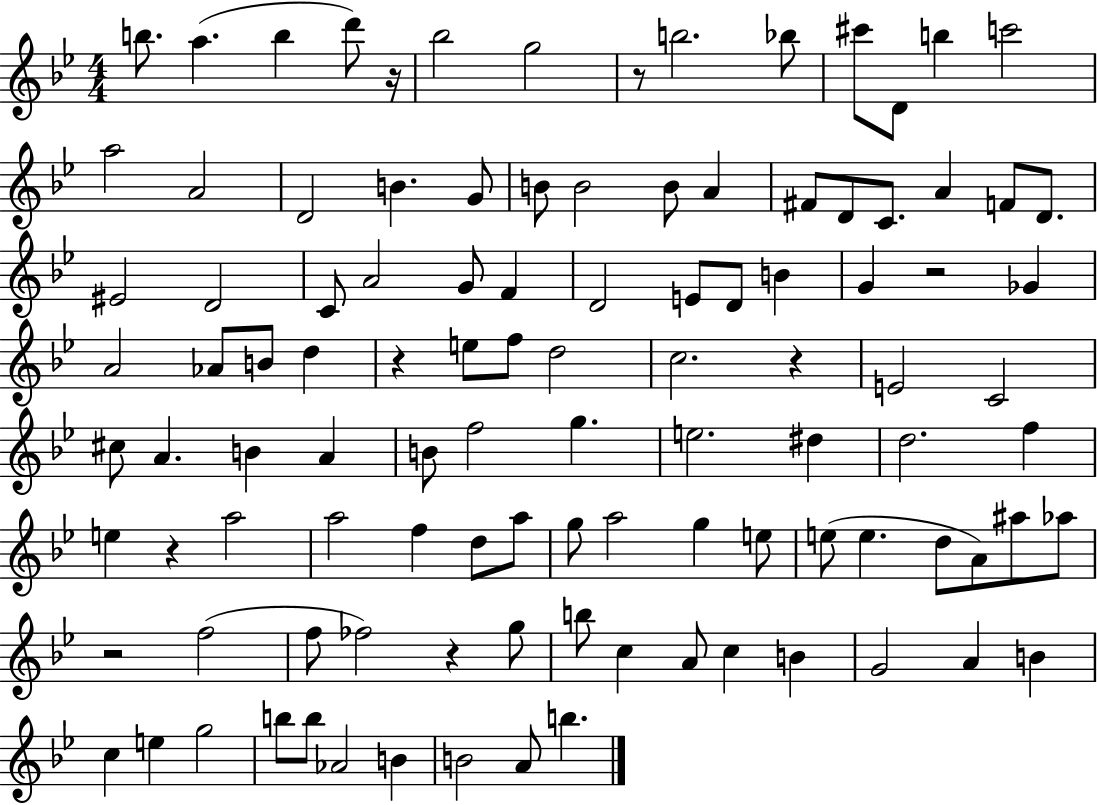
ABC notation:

X:1
T:
M:4/4
L:1/8
K:Bb
=b3/2 (a3 =b2 d') z/2 | b4 g4 | z =b6 _b | ^c' D =b2 =c'4 |
a4 A4 | D4 =B3 G | =B =B4 =B A2 | ^F D C3/2 A2 =F D3/2 |
^E4 D4 | C A4 G F2 | D4 =E D =B2 | G2 z4 _G2 |
A4 _A =B d2 | z2 =e f d4 | c6 z2 | =E4 C4 |
^c A3 =B2 A2 | =B f4 g3 | =e6 ^d2 | d6 f2 |
=e2 z2 a4 | a4 f2 d a | g a4 g2 =e | (=e =e3 d A) ^a _a |
z4 (f4 | f _f4) z2 g | =b c2 A c2 =B2 | G4 A2 =B2 |
c2 =e2 g4 | =b =b _A4 =B2 | =B4 A =b3 |]